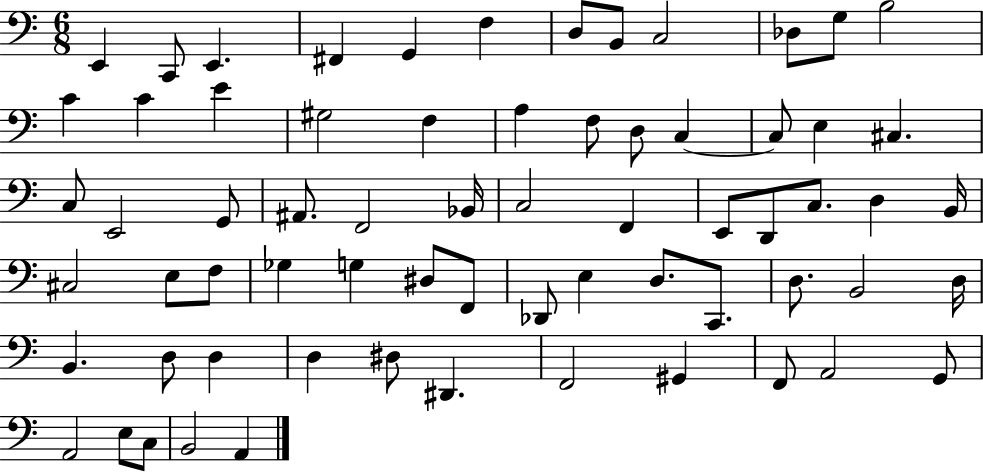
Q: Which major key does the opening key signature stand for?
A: C major